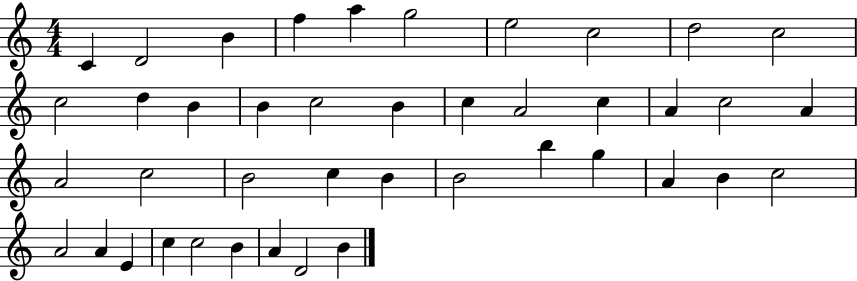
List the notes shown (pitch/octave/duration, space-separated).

C4/q D4/h B4/q F5/q A5/q G5/h E5/h C5/h D5/h C5/h C5/h D5/q B4/q B4/q C5/h B4/q C5/q A4/h C5/q A4/q C5/h A4/q A4/h C5/h B4/h C5/q B4/q B4/h B5/q G5/q A4/q B4/q C5/h A4/h A4/q E4/q C5/q C5/h B4/q A4/q D4/h B4/q